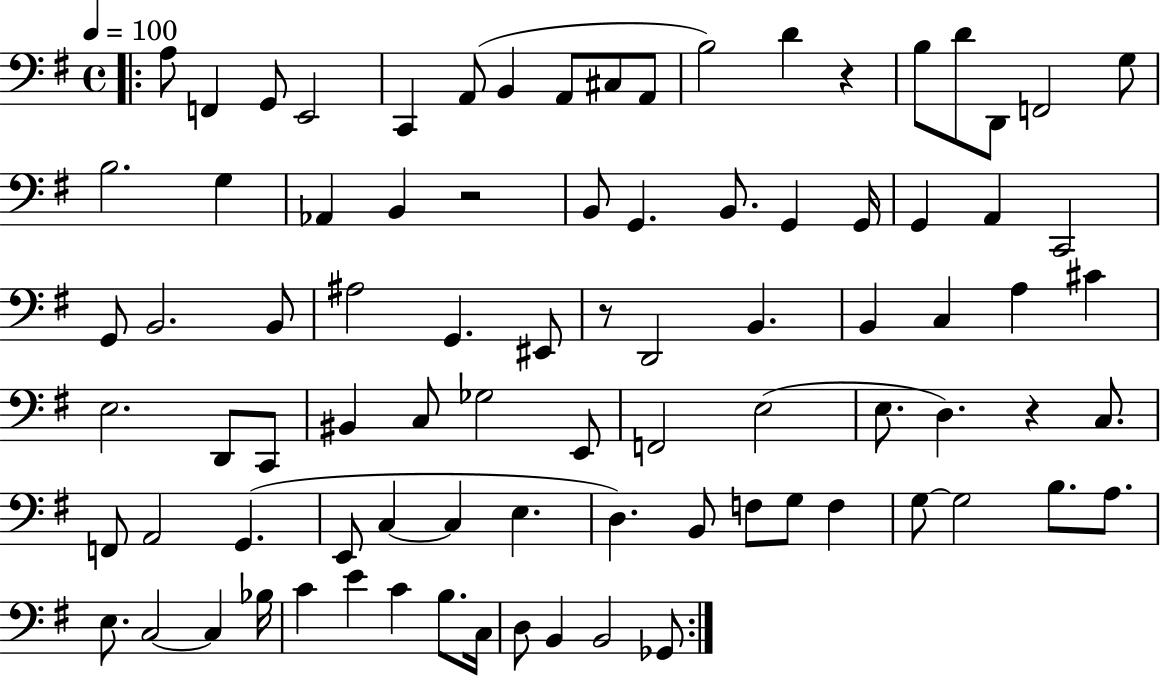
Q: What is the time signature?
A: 4/4